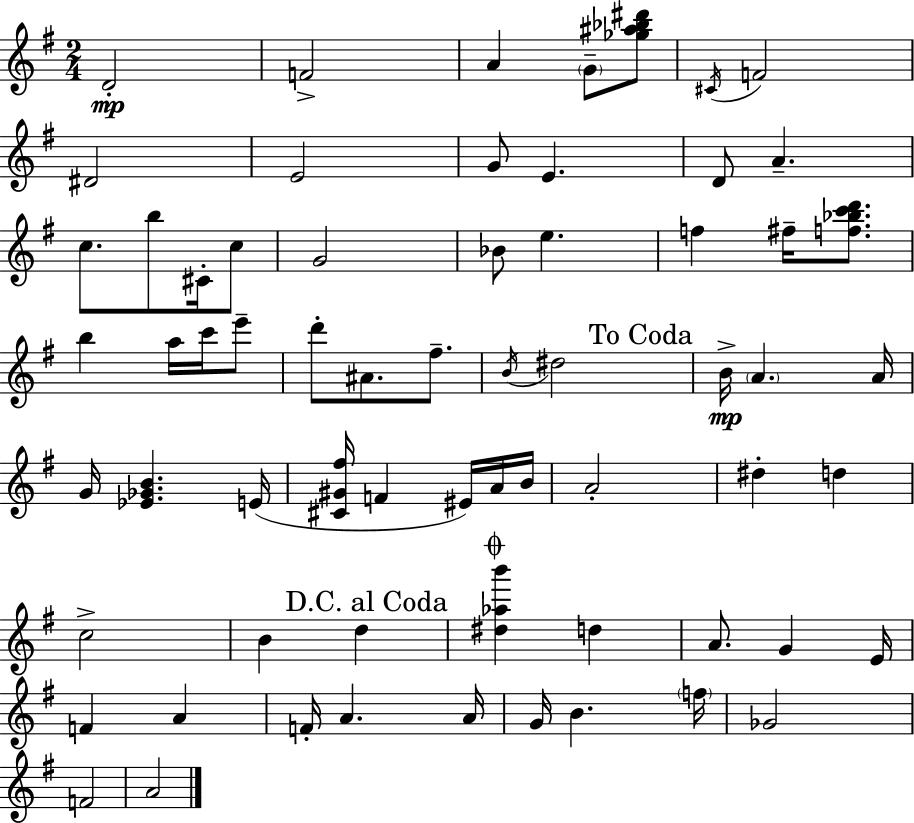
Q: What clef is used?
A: treble